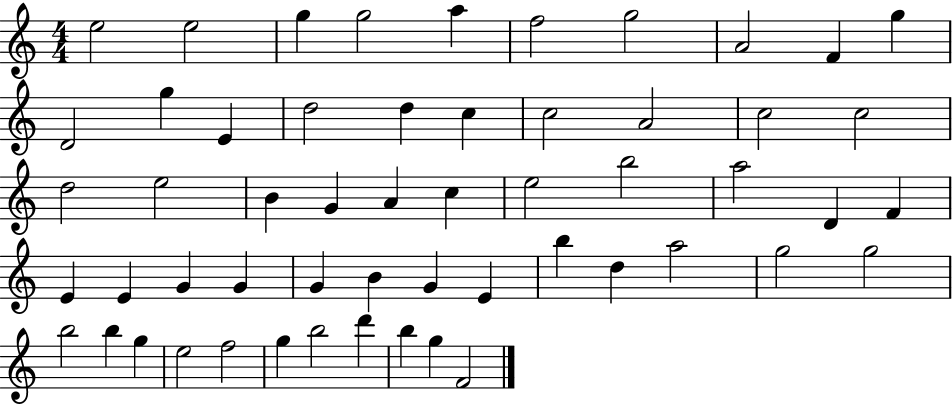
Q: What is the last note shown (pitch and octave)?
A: F4